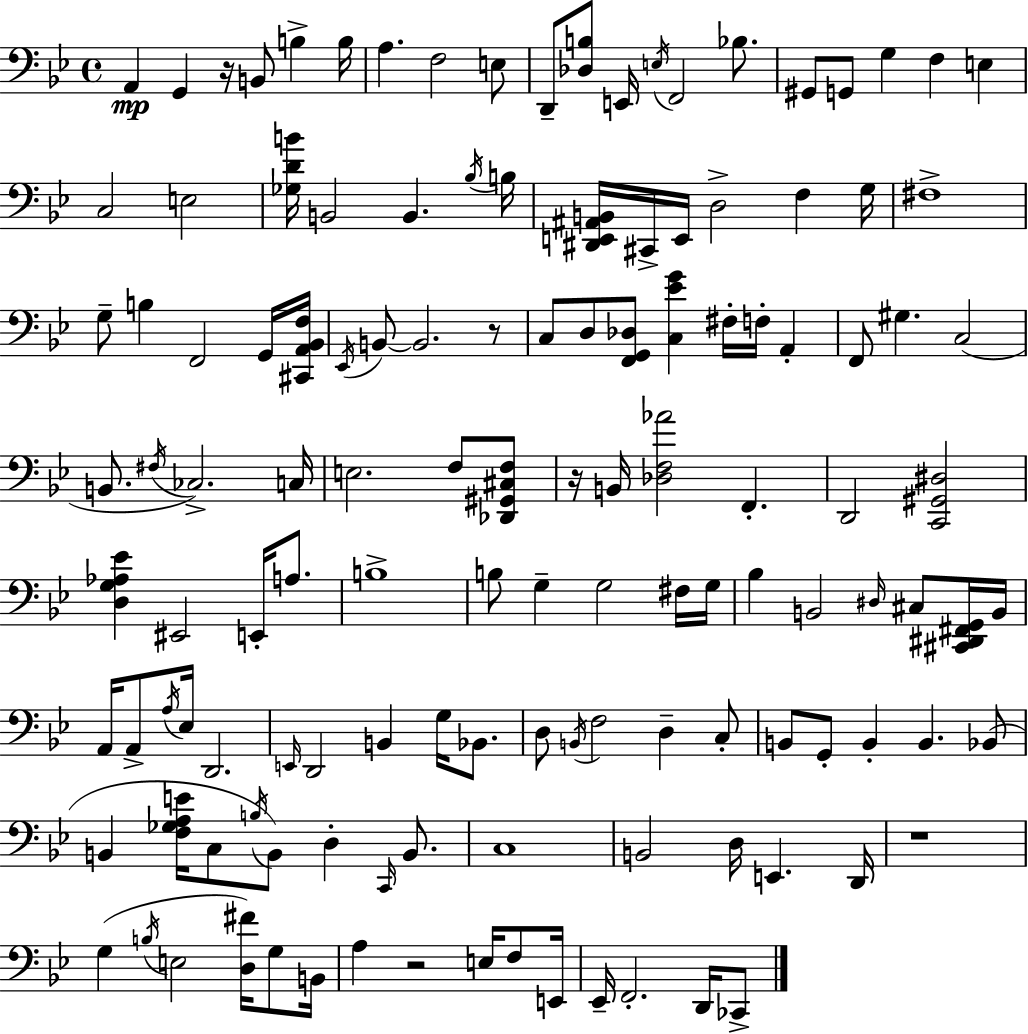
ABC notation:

X:1
T:
M:C
L:1/8
K:Bb clef=bass
!mp!A,,2 G,,2 z/2 =B,, !accent!=B,2 =B,/2 | A,3 F,4 =E, | !tenuto!D,, [_D,=B,] =E,,/2 {/=E,/2} F,,4 _B,3/2 | ^G,, =G,, =G,2 F,2 =E,2 |
C,4 =E,4 | [_G,D=B]/2 =B,,4 =B,,3 {/_B,/2} =B,/2 | [^D,,=E,,^A,,=B,,]/2 !accent!^C,,/2 =E,,/2 !accent!=D,4 F,2 G,/2 | !accent!^F,8 |
!tenuto!G, =B,2 F,,4 G,,/2 [^C,,A,,_B,,F,]/2 | {/E,,/2} =B,,- =B,,6 z | C, D, [F,,G,,_D,] [C,EG]2 .^F,/2 .=F,/2 .A,,2 | F,, ^G,3 (C,4 |
=B,,3/2 {/^F,/2} !accent!_C,6) =C,/2 | =E,6 F, [_D,,^G,,^C,F,] | z/2 =B,,/2 [_D,F,_A]4 .F,,3 | D,,4 [C,,^G,,^D,]4 |
[D,G,_A,E]2 ^E,,4 .=E,,/2 =A,3/2 | !accent!=B,8 | =B, !tenuto!G,2 G,4 ^F,/2 G,/2 | B,2 =B,,4 {^D,/2} ^C, [^C,,^D,,^F,,G,,]/2 =B,,/2 |
A,,/2 !accent!A,, {/A,/2} E,/2 D,,6 | {=E,,/2} D,,4 =B,,2 G,/2 _B,,3/2 | D, {/=B,,/2} F,4 !tenuto!D,2 .C, | =B,, .G,, .=B,,2 =B,,3 (_B,, |
=B,,2 [F,_G,A,=E]/2 C, {/=B,/2} =B,,) .D,2 {C,,/2} =B,,3/2 | C,8 | =B,,4 D,/2 =E,,3 D,,/2 | z8 |
(G,2 {/=B,/2} =E,4 [D,^F]/2) G, =B,,/2 | A,2 z4 =E,/2 F, =E,,/2 | !tenuto!E,,/2 .F,,6 D,,/2 !accent!_C,, |]